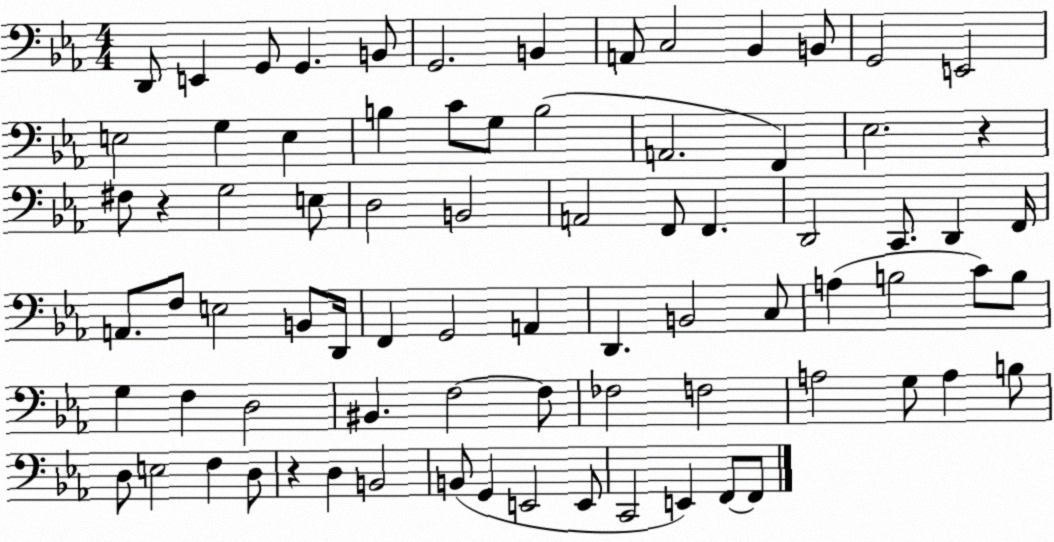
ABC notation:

X:1
T:
M:4/4
L:1/8
K:Eb clef=bass
D,, =E,,2 G,, G,,3 =B,, | G,,6 =B,,2 | =A,, C,4 B,,2 =B,, | G,,4 =E,,4 |
=E,4 G,2 =E,2 | =B,2 C G, (=B,4 | =A,,6 F,,2) | E,6 z2 |
^F, z2 G,4 =E, | D,4 =B,,4 | =A,,4 F,, F,,3 | D,,4 C,,3/2 D,,2 F,,/2 |
=A,,3/2 F, =E,4 =B,, D,,/2 | F,,2 G,,4 =A,,2 | D,,3 =B,,4 C, | (=A,2 =B,4 C) =B, |
G,2 F,2 D,4 | ^B,,3 F,4- F, | _F,4 =F,4 | =A,4 G, =A,2 =B, |
D, =E,4 F,2 D, | z2 D,2 =B,,4 | (=B,, G,,2 =E,,4 =E,, | C,,4 =E,,2) F,,- F,, |]